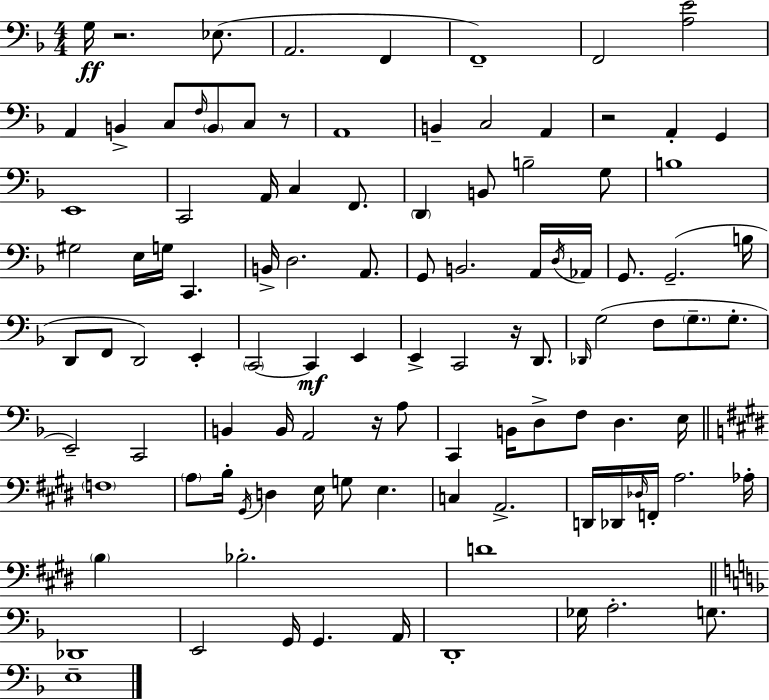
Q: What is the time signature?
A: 4/4